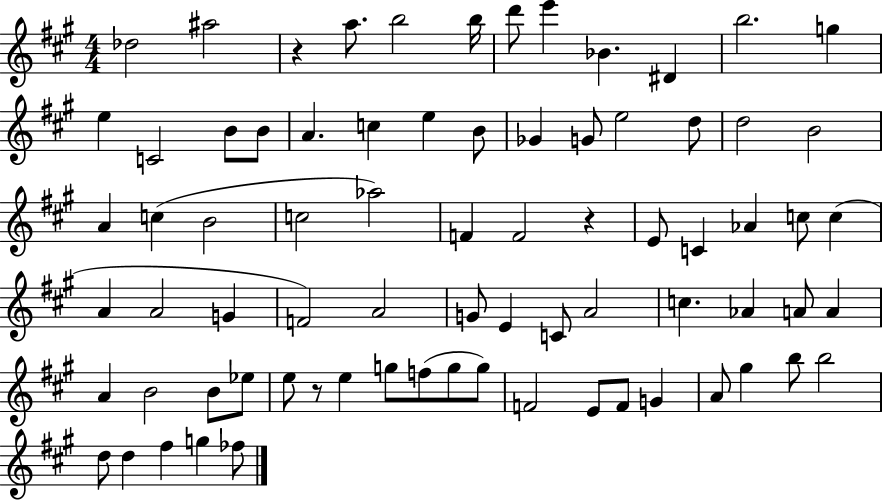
X:1
T:
M:4/4
L:1/8
K:A
_d4 ^a4 | z2 a3/2 b4 b/2 | d' e'2 _B3 ^D2 | b6 =g2 |
e2 =C4 B B | A3 =c2 e2 B | _G2 =G e4 d | d4 B4 |
A2 (=c2 B4 | =c4 _a4) | =F2 =F4 z2 | E =C2 _A2 =c (=c2 |
A2 A4 =G2 | =F4) A4 | =G E2 =C A4 | =c3 _A2 =A =A2 |
A2 B4 B _e | e z e2 =g (=f =g =g) | =F4 E =F =G2 | A g2 b b4 |
d d2 f2 =g2 _f |]